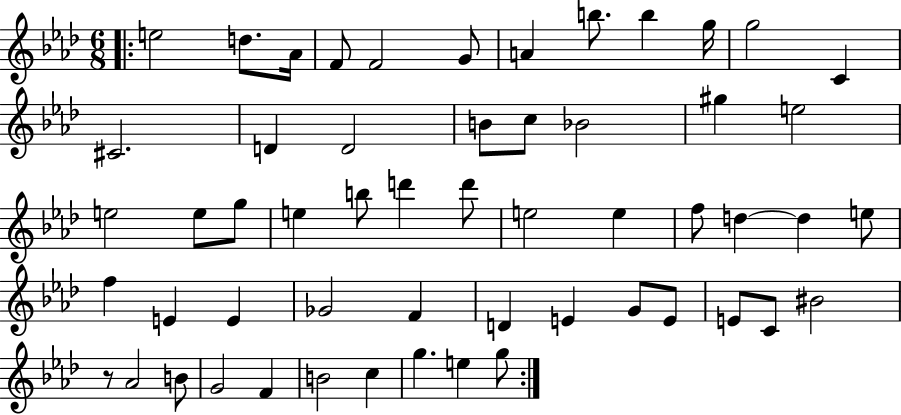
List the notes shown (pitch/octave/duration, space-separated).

E5/h D5/e. Ab4/s F4/e F4/h G4/e A4/q B5/e. B5/q G5/s G5/h C4/q C#4/h. D4/q D4/h B4/e C5/e Bb4/h G#5/q E5/h E5/h E5/e G5/e E5/q B5/e D6/q D6/e E5/h E5/q F5/e D5/q D5/q E5/e F5/q E4/q E4/q Gb4/h F4/q D4/q E4/q G4/e E4/e E4/e C4/e B#4/h R/e Ab4/h B4/e G4/h F4/q B4/h C5/q G5/q. E5/q G5/e